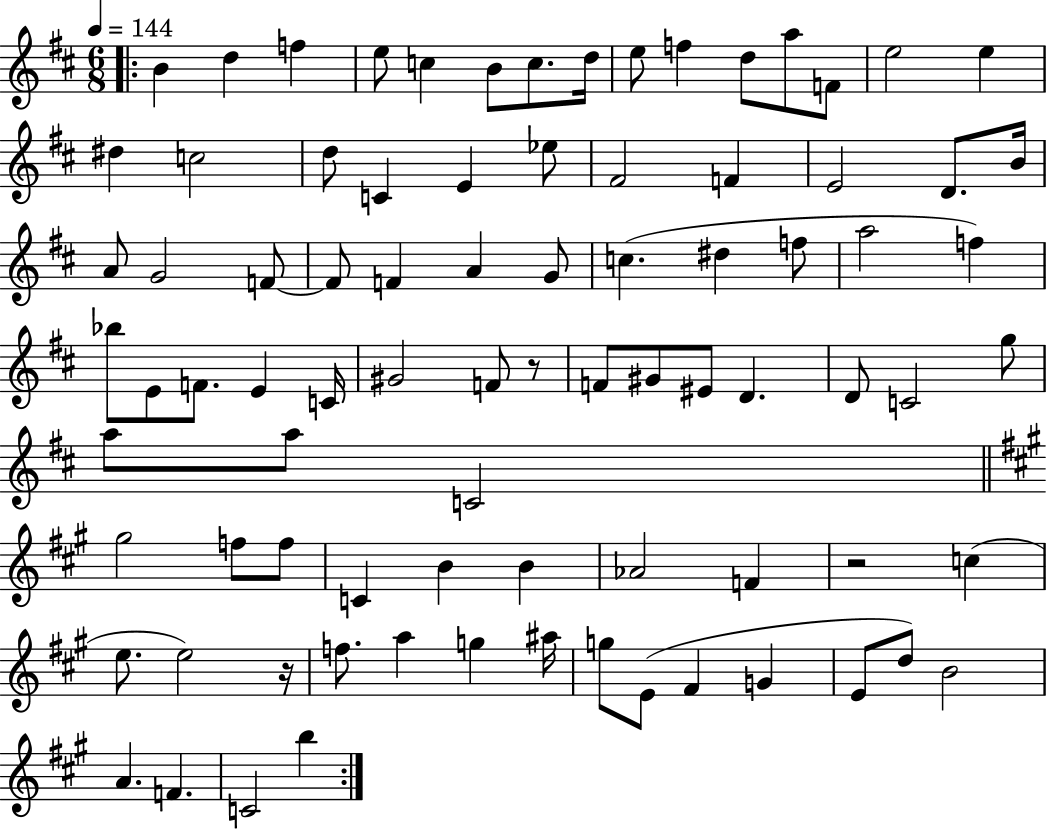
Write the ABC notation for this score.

X:1
T:
M:6/8
L:1/8
Q:1/4=144
K:D
|: B2 d2 =f2 | e =c2 B =c3/2 d/2 | e =f2 d a =F | e4 e2 |
^d2 =c4 | d =C2 E2 _e | F4 =F2 | E4 D3/2 B/2 |
A G4 =F- | =F =F2 A2 G | (=c3 ^d2 =f | a4 =f2) |
_b E =F3/2 E2 =C/2 | ^G4 =F z | =F ^G ^E D3 | D =C4 g |
a a =C4 ||
K:A
g4 =f =f | =C2 B2 B2 | _A4 =F2 | z4 (=c2 |
e3/2 e4) z/2 | =f3/2 a2 =g2 ^a/2 | =g (E F2 =G2 | E d) B4 |
A3 =F3 | =C4 b2 :|